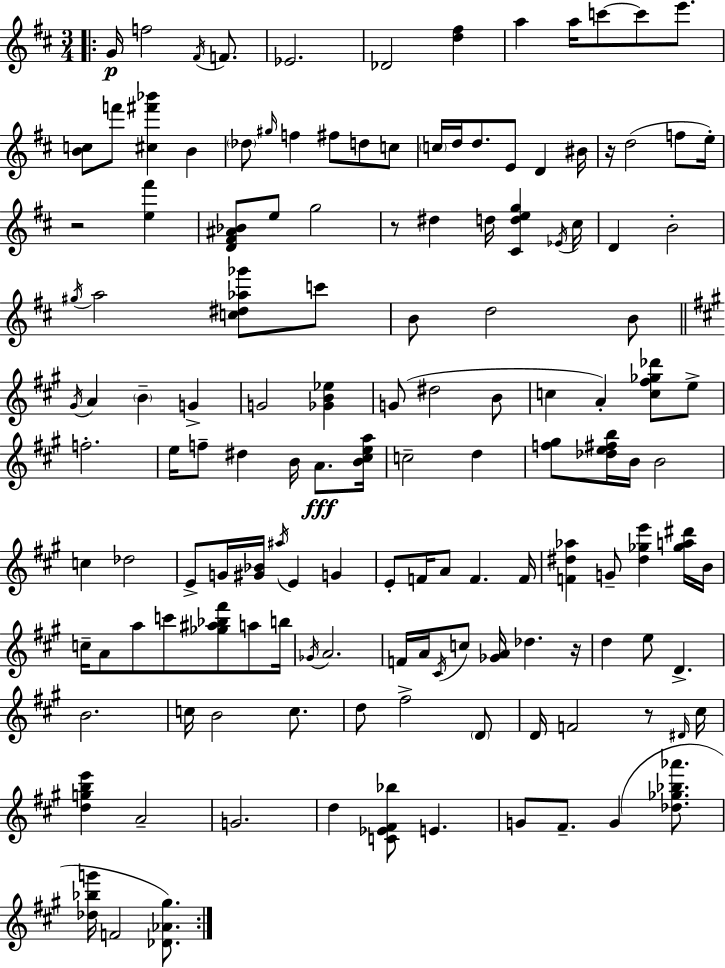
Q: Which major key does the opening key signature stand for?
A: D major